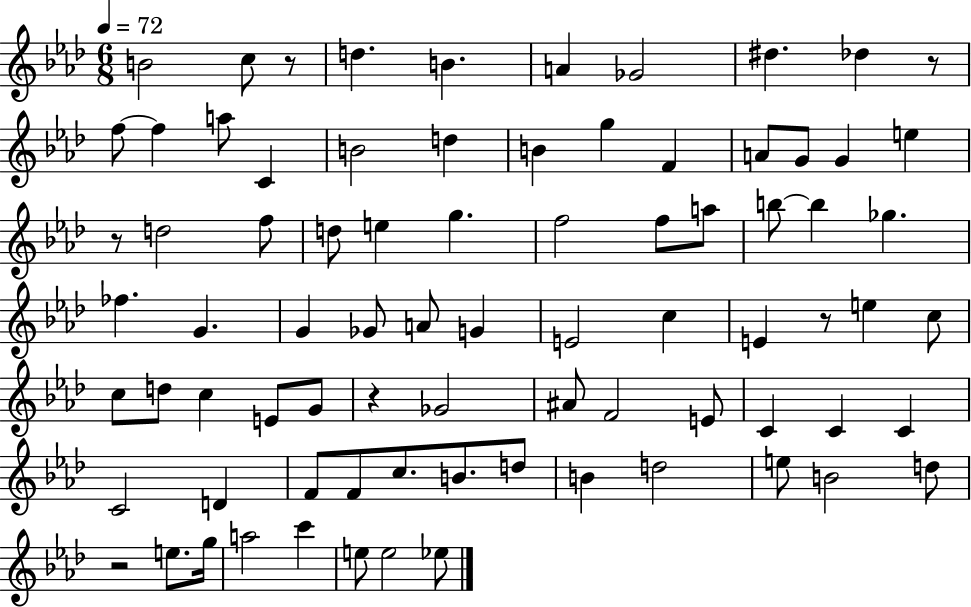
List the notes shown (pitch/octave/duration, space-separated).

B4/h C5/e R/e D5/q. B4/q. A4/q Gb4/h D#5/q. Db5/q R/e F5/e F5/q A5/e C4/q B4/h D5/q B4/q G5/q F4/q A4/e G4/e G4/q E5/q R/e D5/h F5/e D5/e E5/q G5/q. F5/h F5/e A5/e B5/e B5/q Gb5/q. Fb5/q. G4/q. G4/q Gb4/e A4/e G4/q E4/h C5/q E4/q R/e E5/q C5/e C5/e D5/e C5/q E4/e G4/e R/q Gb4/h A#4/e F4/h E4/e C4/q C4/q C4/q C4/h D4/q F4/e F4/e C5/e. B4/e. D5/e B4/q D5/h E5/e B4/h D5/e R/h E5/e. G5/s A5/h C6/q E5/e E5/h Eb5/e